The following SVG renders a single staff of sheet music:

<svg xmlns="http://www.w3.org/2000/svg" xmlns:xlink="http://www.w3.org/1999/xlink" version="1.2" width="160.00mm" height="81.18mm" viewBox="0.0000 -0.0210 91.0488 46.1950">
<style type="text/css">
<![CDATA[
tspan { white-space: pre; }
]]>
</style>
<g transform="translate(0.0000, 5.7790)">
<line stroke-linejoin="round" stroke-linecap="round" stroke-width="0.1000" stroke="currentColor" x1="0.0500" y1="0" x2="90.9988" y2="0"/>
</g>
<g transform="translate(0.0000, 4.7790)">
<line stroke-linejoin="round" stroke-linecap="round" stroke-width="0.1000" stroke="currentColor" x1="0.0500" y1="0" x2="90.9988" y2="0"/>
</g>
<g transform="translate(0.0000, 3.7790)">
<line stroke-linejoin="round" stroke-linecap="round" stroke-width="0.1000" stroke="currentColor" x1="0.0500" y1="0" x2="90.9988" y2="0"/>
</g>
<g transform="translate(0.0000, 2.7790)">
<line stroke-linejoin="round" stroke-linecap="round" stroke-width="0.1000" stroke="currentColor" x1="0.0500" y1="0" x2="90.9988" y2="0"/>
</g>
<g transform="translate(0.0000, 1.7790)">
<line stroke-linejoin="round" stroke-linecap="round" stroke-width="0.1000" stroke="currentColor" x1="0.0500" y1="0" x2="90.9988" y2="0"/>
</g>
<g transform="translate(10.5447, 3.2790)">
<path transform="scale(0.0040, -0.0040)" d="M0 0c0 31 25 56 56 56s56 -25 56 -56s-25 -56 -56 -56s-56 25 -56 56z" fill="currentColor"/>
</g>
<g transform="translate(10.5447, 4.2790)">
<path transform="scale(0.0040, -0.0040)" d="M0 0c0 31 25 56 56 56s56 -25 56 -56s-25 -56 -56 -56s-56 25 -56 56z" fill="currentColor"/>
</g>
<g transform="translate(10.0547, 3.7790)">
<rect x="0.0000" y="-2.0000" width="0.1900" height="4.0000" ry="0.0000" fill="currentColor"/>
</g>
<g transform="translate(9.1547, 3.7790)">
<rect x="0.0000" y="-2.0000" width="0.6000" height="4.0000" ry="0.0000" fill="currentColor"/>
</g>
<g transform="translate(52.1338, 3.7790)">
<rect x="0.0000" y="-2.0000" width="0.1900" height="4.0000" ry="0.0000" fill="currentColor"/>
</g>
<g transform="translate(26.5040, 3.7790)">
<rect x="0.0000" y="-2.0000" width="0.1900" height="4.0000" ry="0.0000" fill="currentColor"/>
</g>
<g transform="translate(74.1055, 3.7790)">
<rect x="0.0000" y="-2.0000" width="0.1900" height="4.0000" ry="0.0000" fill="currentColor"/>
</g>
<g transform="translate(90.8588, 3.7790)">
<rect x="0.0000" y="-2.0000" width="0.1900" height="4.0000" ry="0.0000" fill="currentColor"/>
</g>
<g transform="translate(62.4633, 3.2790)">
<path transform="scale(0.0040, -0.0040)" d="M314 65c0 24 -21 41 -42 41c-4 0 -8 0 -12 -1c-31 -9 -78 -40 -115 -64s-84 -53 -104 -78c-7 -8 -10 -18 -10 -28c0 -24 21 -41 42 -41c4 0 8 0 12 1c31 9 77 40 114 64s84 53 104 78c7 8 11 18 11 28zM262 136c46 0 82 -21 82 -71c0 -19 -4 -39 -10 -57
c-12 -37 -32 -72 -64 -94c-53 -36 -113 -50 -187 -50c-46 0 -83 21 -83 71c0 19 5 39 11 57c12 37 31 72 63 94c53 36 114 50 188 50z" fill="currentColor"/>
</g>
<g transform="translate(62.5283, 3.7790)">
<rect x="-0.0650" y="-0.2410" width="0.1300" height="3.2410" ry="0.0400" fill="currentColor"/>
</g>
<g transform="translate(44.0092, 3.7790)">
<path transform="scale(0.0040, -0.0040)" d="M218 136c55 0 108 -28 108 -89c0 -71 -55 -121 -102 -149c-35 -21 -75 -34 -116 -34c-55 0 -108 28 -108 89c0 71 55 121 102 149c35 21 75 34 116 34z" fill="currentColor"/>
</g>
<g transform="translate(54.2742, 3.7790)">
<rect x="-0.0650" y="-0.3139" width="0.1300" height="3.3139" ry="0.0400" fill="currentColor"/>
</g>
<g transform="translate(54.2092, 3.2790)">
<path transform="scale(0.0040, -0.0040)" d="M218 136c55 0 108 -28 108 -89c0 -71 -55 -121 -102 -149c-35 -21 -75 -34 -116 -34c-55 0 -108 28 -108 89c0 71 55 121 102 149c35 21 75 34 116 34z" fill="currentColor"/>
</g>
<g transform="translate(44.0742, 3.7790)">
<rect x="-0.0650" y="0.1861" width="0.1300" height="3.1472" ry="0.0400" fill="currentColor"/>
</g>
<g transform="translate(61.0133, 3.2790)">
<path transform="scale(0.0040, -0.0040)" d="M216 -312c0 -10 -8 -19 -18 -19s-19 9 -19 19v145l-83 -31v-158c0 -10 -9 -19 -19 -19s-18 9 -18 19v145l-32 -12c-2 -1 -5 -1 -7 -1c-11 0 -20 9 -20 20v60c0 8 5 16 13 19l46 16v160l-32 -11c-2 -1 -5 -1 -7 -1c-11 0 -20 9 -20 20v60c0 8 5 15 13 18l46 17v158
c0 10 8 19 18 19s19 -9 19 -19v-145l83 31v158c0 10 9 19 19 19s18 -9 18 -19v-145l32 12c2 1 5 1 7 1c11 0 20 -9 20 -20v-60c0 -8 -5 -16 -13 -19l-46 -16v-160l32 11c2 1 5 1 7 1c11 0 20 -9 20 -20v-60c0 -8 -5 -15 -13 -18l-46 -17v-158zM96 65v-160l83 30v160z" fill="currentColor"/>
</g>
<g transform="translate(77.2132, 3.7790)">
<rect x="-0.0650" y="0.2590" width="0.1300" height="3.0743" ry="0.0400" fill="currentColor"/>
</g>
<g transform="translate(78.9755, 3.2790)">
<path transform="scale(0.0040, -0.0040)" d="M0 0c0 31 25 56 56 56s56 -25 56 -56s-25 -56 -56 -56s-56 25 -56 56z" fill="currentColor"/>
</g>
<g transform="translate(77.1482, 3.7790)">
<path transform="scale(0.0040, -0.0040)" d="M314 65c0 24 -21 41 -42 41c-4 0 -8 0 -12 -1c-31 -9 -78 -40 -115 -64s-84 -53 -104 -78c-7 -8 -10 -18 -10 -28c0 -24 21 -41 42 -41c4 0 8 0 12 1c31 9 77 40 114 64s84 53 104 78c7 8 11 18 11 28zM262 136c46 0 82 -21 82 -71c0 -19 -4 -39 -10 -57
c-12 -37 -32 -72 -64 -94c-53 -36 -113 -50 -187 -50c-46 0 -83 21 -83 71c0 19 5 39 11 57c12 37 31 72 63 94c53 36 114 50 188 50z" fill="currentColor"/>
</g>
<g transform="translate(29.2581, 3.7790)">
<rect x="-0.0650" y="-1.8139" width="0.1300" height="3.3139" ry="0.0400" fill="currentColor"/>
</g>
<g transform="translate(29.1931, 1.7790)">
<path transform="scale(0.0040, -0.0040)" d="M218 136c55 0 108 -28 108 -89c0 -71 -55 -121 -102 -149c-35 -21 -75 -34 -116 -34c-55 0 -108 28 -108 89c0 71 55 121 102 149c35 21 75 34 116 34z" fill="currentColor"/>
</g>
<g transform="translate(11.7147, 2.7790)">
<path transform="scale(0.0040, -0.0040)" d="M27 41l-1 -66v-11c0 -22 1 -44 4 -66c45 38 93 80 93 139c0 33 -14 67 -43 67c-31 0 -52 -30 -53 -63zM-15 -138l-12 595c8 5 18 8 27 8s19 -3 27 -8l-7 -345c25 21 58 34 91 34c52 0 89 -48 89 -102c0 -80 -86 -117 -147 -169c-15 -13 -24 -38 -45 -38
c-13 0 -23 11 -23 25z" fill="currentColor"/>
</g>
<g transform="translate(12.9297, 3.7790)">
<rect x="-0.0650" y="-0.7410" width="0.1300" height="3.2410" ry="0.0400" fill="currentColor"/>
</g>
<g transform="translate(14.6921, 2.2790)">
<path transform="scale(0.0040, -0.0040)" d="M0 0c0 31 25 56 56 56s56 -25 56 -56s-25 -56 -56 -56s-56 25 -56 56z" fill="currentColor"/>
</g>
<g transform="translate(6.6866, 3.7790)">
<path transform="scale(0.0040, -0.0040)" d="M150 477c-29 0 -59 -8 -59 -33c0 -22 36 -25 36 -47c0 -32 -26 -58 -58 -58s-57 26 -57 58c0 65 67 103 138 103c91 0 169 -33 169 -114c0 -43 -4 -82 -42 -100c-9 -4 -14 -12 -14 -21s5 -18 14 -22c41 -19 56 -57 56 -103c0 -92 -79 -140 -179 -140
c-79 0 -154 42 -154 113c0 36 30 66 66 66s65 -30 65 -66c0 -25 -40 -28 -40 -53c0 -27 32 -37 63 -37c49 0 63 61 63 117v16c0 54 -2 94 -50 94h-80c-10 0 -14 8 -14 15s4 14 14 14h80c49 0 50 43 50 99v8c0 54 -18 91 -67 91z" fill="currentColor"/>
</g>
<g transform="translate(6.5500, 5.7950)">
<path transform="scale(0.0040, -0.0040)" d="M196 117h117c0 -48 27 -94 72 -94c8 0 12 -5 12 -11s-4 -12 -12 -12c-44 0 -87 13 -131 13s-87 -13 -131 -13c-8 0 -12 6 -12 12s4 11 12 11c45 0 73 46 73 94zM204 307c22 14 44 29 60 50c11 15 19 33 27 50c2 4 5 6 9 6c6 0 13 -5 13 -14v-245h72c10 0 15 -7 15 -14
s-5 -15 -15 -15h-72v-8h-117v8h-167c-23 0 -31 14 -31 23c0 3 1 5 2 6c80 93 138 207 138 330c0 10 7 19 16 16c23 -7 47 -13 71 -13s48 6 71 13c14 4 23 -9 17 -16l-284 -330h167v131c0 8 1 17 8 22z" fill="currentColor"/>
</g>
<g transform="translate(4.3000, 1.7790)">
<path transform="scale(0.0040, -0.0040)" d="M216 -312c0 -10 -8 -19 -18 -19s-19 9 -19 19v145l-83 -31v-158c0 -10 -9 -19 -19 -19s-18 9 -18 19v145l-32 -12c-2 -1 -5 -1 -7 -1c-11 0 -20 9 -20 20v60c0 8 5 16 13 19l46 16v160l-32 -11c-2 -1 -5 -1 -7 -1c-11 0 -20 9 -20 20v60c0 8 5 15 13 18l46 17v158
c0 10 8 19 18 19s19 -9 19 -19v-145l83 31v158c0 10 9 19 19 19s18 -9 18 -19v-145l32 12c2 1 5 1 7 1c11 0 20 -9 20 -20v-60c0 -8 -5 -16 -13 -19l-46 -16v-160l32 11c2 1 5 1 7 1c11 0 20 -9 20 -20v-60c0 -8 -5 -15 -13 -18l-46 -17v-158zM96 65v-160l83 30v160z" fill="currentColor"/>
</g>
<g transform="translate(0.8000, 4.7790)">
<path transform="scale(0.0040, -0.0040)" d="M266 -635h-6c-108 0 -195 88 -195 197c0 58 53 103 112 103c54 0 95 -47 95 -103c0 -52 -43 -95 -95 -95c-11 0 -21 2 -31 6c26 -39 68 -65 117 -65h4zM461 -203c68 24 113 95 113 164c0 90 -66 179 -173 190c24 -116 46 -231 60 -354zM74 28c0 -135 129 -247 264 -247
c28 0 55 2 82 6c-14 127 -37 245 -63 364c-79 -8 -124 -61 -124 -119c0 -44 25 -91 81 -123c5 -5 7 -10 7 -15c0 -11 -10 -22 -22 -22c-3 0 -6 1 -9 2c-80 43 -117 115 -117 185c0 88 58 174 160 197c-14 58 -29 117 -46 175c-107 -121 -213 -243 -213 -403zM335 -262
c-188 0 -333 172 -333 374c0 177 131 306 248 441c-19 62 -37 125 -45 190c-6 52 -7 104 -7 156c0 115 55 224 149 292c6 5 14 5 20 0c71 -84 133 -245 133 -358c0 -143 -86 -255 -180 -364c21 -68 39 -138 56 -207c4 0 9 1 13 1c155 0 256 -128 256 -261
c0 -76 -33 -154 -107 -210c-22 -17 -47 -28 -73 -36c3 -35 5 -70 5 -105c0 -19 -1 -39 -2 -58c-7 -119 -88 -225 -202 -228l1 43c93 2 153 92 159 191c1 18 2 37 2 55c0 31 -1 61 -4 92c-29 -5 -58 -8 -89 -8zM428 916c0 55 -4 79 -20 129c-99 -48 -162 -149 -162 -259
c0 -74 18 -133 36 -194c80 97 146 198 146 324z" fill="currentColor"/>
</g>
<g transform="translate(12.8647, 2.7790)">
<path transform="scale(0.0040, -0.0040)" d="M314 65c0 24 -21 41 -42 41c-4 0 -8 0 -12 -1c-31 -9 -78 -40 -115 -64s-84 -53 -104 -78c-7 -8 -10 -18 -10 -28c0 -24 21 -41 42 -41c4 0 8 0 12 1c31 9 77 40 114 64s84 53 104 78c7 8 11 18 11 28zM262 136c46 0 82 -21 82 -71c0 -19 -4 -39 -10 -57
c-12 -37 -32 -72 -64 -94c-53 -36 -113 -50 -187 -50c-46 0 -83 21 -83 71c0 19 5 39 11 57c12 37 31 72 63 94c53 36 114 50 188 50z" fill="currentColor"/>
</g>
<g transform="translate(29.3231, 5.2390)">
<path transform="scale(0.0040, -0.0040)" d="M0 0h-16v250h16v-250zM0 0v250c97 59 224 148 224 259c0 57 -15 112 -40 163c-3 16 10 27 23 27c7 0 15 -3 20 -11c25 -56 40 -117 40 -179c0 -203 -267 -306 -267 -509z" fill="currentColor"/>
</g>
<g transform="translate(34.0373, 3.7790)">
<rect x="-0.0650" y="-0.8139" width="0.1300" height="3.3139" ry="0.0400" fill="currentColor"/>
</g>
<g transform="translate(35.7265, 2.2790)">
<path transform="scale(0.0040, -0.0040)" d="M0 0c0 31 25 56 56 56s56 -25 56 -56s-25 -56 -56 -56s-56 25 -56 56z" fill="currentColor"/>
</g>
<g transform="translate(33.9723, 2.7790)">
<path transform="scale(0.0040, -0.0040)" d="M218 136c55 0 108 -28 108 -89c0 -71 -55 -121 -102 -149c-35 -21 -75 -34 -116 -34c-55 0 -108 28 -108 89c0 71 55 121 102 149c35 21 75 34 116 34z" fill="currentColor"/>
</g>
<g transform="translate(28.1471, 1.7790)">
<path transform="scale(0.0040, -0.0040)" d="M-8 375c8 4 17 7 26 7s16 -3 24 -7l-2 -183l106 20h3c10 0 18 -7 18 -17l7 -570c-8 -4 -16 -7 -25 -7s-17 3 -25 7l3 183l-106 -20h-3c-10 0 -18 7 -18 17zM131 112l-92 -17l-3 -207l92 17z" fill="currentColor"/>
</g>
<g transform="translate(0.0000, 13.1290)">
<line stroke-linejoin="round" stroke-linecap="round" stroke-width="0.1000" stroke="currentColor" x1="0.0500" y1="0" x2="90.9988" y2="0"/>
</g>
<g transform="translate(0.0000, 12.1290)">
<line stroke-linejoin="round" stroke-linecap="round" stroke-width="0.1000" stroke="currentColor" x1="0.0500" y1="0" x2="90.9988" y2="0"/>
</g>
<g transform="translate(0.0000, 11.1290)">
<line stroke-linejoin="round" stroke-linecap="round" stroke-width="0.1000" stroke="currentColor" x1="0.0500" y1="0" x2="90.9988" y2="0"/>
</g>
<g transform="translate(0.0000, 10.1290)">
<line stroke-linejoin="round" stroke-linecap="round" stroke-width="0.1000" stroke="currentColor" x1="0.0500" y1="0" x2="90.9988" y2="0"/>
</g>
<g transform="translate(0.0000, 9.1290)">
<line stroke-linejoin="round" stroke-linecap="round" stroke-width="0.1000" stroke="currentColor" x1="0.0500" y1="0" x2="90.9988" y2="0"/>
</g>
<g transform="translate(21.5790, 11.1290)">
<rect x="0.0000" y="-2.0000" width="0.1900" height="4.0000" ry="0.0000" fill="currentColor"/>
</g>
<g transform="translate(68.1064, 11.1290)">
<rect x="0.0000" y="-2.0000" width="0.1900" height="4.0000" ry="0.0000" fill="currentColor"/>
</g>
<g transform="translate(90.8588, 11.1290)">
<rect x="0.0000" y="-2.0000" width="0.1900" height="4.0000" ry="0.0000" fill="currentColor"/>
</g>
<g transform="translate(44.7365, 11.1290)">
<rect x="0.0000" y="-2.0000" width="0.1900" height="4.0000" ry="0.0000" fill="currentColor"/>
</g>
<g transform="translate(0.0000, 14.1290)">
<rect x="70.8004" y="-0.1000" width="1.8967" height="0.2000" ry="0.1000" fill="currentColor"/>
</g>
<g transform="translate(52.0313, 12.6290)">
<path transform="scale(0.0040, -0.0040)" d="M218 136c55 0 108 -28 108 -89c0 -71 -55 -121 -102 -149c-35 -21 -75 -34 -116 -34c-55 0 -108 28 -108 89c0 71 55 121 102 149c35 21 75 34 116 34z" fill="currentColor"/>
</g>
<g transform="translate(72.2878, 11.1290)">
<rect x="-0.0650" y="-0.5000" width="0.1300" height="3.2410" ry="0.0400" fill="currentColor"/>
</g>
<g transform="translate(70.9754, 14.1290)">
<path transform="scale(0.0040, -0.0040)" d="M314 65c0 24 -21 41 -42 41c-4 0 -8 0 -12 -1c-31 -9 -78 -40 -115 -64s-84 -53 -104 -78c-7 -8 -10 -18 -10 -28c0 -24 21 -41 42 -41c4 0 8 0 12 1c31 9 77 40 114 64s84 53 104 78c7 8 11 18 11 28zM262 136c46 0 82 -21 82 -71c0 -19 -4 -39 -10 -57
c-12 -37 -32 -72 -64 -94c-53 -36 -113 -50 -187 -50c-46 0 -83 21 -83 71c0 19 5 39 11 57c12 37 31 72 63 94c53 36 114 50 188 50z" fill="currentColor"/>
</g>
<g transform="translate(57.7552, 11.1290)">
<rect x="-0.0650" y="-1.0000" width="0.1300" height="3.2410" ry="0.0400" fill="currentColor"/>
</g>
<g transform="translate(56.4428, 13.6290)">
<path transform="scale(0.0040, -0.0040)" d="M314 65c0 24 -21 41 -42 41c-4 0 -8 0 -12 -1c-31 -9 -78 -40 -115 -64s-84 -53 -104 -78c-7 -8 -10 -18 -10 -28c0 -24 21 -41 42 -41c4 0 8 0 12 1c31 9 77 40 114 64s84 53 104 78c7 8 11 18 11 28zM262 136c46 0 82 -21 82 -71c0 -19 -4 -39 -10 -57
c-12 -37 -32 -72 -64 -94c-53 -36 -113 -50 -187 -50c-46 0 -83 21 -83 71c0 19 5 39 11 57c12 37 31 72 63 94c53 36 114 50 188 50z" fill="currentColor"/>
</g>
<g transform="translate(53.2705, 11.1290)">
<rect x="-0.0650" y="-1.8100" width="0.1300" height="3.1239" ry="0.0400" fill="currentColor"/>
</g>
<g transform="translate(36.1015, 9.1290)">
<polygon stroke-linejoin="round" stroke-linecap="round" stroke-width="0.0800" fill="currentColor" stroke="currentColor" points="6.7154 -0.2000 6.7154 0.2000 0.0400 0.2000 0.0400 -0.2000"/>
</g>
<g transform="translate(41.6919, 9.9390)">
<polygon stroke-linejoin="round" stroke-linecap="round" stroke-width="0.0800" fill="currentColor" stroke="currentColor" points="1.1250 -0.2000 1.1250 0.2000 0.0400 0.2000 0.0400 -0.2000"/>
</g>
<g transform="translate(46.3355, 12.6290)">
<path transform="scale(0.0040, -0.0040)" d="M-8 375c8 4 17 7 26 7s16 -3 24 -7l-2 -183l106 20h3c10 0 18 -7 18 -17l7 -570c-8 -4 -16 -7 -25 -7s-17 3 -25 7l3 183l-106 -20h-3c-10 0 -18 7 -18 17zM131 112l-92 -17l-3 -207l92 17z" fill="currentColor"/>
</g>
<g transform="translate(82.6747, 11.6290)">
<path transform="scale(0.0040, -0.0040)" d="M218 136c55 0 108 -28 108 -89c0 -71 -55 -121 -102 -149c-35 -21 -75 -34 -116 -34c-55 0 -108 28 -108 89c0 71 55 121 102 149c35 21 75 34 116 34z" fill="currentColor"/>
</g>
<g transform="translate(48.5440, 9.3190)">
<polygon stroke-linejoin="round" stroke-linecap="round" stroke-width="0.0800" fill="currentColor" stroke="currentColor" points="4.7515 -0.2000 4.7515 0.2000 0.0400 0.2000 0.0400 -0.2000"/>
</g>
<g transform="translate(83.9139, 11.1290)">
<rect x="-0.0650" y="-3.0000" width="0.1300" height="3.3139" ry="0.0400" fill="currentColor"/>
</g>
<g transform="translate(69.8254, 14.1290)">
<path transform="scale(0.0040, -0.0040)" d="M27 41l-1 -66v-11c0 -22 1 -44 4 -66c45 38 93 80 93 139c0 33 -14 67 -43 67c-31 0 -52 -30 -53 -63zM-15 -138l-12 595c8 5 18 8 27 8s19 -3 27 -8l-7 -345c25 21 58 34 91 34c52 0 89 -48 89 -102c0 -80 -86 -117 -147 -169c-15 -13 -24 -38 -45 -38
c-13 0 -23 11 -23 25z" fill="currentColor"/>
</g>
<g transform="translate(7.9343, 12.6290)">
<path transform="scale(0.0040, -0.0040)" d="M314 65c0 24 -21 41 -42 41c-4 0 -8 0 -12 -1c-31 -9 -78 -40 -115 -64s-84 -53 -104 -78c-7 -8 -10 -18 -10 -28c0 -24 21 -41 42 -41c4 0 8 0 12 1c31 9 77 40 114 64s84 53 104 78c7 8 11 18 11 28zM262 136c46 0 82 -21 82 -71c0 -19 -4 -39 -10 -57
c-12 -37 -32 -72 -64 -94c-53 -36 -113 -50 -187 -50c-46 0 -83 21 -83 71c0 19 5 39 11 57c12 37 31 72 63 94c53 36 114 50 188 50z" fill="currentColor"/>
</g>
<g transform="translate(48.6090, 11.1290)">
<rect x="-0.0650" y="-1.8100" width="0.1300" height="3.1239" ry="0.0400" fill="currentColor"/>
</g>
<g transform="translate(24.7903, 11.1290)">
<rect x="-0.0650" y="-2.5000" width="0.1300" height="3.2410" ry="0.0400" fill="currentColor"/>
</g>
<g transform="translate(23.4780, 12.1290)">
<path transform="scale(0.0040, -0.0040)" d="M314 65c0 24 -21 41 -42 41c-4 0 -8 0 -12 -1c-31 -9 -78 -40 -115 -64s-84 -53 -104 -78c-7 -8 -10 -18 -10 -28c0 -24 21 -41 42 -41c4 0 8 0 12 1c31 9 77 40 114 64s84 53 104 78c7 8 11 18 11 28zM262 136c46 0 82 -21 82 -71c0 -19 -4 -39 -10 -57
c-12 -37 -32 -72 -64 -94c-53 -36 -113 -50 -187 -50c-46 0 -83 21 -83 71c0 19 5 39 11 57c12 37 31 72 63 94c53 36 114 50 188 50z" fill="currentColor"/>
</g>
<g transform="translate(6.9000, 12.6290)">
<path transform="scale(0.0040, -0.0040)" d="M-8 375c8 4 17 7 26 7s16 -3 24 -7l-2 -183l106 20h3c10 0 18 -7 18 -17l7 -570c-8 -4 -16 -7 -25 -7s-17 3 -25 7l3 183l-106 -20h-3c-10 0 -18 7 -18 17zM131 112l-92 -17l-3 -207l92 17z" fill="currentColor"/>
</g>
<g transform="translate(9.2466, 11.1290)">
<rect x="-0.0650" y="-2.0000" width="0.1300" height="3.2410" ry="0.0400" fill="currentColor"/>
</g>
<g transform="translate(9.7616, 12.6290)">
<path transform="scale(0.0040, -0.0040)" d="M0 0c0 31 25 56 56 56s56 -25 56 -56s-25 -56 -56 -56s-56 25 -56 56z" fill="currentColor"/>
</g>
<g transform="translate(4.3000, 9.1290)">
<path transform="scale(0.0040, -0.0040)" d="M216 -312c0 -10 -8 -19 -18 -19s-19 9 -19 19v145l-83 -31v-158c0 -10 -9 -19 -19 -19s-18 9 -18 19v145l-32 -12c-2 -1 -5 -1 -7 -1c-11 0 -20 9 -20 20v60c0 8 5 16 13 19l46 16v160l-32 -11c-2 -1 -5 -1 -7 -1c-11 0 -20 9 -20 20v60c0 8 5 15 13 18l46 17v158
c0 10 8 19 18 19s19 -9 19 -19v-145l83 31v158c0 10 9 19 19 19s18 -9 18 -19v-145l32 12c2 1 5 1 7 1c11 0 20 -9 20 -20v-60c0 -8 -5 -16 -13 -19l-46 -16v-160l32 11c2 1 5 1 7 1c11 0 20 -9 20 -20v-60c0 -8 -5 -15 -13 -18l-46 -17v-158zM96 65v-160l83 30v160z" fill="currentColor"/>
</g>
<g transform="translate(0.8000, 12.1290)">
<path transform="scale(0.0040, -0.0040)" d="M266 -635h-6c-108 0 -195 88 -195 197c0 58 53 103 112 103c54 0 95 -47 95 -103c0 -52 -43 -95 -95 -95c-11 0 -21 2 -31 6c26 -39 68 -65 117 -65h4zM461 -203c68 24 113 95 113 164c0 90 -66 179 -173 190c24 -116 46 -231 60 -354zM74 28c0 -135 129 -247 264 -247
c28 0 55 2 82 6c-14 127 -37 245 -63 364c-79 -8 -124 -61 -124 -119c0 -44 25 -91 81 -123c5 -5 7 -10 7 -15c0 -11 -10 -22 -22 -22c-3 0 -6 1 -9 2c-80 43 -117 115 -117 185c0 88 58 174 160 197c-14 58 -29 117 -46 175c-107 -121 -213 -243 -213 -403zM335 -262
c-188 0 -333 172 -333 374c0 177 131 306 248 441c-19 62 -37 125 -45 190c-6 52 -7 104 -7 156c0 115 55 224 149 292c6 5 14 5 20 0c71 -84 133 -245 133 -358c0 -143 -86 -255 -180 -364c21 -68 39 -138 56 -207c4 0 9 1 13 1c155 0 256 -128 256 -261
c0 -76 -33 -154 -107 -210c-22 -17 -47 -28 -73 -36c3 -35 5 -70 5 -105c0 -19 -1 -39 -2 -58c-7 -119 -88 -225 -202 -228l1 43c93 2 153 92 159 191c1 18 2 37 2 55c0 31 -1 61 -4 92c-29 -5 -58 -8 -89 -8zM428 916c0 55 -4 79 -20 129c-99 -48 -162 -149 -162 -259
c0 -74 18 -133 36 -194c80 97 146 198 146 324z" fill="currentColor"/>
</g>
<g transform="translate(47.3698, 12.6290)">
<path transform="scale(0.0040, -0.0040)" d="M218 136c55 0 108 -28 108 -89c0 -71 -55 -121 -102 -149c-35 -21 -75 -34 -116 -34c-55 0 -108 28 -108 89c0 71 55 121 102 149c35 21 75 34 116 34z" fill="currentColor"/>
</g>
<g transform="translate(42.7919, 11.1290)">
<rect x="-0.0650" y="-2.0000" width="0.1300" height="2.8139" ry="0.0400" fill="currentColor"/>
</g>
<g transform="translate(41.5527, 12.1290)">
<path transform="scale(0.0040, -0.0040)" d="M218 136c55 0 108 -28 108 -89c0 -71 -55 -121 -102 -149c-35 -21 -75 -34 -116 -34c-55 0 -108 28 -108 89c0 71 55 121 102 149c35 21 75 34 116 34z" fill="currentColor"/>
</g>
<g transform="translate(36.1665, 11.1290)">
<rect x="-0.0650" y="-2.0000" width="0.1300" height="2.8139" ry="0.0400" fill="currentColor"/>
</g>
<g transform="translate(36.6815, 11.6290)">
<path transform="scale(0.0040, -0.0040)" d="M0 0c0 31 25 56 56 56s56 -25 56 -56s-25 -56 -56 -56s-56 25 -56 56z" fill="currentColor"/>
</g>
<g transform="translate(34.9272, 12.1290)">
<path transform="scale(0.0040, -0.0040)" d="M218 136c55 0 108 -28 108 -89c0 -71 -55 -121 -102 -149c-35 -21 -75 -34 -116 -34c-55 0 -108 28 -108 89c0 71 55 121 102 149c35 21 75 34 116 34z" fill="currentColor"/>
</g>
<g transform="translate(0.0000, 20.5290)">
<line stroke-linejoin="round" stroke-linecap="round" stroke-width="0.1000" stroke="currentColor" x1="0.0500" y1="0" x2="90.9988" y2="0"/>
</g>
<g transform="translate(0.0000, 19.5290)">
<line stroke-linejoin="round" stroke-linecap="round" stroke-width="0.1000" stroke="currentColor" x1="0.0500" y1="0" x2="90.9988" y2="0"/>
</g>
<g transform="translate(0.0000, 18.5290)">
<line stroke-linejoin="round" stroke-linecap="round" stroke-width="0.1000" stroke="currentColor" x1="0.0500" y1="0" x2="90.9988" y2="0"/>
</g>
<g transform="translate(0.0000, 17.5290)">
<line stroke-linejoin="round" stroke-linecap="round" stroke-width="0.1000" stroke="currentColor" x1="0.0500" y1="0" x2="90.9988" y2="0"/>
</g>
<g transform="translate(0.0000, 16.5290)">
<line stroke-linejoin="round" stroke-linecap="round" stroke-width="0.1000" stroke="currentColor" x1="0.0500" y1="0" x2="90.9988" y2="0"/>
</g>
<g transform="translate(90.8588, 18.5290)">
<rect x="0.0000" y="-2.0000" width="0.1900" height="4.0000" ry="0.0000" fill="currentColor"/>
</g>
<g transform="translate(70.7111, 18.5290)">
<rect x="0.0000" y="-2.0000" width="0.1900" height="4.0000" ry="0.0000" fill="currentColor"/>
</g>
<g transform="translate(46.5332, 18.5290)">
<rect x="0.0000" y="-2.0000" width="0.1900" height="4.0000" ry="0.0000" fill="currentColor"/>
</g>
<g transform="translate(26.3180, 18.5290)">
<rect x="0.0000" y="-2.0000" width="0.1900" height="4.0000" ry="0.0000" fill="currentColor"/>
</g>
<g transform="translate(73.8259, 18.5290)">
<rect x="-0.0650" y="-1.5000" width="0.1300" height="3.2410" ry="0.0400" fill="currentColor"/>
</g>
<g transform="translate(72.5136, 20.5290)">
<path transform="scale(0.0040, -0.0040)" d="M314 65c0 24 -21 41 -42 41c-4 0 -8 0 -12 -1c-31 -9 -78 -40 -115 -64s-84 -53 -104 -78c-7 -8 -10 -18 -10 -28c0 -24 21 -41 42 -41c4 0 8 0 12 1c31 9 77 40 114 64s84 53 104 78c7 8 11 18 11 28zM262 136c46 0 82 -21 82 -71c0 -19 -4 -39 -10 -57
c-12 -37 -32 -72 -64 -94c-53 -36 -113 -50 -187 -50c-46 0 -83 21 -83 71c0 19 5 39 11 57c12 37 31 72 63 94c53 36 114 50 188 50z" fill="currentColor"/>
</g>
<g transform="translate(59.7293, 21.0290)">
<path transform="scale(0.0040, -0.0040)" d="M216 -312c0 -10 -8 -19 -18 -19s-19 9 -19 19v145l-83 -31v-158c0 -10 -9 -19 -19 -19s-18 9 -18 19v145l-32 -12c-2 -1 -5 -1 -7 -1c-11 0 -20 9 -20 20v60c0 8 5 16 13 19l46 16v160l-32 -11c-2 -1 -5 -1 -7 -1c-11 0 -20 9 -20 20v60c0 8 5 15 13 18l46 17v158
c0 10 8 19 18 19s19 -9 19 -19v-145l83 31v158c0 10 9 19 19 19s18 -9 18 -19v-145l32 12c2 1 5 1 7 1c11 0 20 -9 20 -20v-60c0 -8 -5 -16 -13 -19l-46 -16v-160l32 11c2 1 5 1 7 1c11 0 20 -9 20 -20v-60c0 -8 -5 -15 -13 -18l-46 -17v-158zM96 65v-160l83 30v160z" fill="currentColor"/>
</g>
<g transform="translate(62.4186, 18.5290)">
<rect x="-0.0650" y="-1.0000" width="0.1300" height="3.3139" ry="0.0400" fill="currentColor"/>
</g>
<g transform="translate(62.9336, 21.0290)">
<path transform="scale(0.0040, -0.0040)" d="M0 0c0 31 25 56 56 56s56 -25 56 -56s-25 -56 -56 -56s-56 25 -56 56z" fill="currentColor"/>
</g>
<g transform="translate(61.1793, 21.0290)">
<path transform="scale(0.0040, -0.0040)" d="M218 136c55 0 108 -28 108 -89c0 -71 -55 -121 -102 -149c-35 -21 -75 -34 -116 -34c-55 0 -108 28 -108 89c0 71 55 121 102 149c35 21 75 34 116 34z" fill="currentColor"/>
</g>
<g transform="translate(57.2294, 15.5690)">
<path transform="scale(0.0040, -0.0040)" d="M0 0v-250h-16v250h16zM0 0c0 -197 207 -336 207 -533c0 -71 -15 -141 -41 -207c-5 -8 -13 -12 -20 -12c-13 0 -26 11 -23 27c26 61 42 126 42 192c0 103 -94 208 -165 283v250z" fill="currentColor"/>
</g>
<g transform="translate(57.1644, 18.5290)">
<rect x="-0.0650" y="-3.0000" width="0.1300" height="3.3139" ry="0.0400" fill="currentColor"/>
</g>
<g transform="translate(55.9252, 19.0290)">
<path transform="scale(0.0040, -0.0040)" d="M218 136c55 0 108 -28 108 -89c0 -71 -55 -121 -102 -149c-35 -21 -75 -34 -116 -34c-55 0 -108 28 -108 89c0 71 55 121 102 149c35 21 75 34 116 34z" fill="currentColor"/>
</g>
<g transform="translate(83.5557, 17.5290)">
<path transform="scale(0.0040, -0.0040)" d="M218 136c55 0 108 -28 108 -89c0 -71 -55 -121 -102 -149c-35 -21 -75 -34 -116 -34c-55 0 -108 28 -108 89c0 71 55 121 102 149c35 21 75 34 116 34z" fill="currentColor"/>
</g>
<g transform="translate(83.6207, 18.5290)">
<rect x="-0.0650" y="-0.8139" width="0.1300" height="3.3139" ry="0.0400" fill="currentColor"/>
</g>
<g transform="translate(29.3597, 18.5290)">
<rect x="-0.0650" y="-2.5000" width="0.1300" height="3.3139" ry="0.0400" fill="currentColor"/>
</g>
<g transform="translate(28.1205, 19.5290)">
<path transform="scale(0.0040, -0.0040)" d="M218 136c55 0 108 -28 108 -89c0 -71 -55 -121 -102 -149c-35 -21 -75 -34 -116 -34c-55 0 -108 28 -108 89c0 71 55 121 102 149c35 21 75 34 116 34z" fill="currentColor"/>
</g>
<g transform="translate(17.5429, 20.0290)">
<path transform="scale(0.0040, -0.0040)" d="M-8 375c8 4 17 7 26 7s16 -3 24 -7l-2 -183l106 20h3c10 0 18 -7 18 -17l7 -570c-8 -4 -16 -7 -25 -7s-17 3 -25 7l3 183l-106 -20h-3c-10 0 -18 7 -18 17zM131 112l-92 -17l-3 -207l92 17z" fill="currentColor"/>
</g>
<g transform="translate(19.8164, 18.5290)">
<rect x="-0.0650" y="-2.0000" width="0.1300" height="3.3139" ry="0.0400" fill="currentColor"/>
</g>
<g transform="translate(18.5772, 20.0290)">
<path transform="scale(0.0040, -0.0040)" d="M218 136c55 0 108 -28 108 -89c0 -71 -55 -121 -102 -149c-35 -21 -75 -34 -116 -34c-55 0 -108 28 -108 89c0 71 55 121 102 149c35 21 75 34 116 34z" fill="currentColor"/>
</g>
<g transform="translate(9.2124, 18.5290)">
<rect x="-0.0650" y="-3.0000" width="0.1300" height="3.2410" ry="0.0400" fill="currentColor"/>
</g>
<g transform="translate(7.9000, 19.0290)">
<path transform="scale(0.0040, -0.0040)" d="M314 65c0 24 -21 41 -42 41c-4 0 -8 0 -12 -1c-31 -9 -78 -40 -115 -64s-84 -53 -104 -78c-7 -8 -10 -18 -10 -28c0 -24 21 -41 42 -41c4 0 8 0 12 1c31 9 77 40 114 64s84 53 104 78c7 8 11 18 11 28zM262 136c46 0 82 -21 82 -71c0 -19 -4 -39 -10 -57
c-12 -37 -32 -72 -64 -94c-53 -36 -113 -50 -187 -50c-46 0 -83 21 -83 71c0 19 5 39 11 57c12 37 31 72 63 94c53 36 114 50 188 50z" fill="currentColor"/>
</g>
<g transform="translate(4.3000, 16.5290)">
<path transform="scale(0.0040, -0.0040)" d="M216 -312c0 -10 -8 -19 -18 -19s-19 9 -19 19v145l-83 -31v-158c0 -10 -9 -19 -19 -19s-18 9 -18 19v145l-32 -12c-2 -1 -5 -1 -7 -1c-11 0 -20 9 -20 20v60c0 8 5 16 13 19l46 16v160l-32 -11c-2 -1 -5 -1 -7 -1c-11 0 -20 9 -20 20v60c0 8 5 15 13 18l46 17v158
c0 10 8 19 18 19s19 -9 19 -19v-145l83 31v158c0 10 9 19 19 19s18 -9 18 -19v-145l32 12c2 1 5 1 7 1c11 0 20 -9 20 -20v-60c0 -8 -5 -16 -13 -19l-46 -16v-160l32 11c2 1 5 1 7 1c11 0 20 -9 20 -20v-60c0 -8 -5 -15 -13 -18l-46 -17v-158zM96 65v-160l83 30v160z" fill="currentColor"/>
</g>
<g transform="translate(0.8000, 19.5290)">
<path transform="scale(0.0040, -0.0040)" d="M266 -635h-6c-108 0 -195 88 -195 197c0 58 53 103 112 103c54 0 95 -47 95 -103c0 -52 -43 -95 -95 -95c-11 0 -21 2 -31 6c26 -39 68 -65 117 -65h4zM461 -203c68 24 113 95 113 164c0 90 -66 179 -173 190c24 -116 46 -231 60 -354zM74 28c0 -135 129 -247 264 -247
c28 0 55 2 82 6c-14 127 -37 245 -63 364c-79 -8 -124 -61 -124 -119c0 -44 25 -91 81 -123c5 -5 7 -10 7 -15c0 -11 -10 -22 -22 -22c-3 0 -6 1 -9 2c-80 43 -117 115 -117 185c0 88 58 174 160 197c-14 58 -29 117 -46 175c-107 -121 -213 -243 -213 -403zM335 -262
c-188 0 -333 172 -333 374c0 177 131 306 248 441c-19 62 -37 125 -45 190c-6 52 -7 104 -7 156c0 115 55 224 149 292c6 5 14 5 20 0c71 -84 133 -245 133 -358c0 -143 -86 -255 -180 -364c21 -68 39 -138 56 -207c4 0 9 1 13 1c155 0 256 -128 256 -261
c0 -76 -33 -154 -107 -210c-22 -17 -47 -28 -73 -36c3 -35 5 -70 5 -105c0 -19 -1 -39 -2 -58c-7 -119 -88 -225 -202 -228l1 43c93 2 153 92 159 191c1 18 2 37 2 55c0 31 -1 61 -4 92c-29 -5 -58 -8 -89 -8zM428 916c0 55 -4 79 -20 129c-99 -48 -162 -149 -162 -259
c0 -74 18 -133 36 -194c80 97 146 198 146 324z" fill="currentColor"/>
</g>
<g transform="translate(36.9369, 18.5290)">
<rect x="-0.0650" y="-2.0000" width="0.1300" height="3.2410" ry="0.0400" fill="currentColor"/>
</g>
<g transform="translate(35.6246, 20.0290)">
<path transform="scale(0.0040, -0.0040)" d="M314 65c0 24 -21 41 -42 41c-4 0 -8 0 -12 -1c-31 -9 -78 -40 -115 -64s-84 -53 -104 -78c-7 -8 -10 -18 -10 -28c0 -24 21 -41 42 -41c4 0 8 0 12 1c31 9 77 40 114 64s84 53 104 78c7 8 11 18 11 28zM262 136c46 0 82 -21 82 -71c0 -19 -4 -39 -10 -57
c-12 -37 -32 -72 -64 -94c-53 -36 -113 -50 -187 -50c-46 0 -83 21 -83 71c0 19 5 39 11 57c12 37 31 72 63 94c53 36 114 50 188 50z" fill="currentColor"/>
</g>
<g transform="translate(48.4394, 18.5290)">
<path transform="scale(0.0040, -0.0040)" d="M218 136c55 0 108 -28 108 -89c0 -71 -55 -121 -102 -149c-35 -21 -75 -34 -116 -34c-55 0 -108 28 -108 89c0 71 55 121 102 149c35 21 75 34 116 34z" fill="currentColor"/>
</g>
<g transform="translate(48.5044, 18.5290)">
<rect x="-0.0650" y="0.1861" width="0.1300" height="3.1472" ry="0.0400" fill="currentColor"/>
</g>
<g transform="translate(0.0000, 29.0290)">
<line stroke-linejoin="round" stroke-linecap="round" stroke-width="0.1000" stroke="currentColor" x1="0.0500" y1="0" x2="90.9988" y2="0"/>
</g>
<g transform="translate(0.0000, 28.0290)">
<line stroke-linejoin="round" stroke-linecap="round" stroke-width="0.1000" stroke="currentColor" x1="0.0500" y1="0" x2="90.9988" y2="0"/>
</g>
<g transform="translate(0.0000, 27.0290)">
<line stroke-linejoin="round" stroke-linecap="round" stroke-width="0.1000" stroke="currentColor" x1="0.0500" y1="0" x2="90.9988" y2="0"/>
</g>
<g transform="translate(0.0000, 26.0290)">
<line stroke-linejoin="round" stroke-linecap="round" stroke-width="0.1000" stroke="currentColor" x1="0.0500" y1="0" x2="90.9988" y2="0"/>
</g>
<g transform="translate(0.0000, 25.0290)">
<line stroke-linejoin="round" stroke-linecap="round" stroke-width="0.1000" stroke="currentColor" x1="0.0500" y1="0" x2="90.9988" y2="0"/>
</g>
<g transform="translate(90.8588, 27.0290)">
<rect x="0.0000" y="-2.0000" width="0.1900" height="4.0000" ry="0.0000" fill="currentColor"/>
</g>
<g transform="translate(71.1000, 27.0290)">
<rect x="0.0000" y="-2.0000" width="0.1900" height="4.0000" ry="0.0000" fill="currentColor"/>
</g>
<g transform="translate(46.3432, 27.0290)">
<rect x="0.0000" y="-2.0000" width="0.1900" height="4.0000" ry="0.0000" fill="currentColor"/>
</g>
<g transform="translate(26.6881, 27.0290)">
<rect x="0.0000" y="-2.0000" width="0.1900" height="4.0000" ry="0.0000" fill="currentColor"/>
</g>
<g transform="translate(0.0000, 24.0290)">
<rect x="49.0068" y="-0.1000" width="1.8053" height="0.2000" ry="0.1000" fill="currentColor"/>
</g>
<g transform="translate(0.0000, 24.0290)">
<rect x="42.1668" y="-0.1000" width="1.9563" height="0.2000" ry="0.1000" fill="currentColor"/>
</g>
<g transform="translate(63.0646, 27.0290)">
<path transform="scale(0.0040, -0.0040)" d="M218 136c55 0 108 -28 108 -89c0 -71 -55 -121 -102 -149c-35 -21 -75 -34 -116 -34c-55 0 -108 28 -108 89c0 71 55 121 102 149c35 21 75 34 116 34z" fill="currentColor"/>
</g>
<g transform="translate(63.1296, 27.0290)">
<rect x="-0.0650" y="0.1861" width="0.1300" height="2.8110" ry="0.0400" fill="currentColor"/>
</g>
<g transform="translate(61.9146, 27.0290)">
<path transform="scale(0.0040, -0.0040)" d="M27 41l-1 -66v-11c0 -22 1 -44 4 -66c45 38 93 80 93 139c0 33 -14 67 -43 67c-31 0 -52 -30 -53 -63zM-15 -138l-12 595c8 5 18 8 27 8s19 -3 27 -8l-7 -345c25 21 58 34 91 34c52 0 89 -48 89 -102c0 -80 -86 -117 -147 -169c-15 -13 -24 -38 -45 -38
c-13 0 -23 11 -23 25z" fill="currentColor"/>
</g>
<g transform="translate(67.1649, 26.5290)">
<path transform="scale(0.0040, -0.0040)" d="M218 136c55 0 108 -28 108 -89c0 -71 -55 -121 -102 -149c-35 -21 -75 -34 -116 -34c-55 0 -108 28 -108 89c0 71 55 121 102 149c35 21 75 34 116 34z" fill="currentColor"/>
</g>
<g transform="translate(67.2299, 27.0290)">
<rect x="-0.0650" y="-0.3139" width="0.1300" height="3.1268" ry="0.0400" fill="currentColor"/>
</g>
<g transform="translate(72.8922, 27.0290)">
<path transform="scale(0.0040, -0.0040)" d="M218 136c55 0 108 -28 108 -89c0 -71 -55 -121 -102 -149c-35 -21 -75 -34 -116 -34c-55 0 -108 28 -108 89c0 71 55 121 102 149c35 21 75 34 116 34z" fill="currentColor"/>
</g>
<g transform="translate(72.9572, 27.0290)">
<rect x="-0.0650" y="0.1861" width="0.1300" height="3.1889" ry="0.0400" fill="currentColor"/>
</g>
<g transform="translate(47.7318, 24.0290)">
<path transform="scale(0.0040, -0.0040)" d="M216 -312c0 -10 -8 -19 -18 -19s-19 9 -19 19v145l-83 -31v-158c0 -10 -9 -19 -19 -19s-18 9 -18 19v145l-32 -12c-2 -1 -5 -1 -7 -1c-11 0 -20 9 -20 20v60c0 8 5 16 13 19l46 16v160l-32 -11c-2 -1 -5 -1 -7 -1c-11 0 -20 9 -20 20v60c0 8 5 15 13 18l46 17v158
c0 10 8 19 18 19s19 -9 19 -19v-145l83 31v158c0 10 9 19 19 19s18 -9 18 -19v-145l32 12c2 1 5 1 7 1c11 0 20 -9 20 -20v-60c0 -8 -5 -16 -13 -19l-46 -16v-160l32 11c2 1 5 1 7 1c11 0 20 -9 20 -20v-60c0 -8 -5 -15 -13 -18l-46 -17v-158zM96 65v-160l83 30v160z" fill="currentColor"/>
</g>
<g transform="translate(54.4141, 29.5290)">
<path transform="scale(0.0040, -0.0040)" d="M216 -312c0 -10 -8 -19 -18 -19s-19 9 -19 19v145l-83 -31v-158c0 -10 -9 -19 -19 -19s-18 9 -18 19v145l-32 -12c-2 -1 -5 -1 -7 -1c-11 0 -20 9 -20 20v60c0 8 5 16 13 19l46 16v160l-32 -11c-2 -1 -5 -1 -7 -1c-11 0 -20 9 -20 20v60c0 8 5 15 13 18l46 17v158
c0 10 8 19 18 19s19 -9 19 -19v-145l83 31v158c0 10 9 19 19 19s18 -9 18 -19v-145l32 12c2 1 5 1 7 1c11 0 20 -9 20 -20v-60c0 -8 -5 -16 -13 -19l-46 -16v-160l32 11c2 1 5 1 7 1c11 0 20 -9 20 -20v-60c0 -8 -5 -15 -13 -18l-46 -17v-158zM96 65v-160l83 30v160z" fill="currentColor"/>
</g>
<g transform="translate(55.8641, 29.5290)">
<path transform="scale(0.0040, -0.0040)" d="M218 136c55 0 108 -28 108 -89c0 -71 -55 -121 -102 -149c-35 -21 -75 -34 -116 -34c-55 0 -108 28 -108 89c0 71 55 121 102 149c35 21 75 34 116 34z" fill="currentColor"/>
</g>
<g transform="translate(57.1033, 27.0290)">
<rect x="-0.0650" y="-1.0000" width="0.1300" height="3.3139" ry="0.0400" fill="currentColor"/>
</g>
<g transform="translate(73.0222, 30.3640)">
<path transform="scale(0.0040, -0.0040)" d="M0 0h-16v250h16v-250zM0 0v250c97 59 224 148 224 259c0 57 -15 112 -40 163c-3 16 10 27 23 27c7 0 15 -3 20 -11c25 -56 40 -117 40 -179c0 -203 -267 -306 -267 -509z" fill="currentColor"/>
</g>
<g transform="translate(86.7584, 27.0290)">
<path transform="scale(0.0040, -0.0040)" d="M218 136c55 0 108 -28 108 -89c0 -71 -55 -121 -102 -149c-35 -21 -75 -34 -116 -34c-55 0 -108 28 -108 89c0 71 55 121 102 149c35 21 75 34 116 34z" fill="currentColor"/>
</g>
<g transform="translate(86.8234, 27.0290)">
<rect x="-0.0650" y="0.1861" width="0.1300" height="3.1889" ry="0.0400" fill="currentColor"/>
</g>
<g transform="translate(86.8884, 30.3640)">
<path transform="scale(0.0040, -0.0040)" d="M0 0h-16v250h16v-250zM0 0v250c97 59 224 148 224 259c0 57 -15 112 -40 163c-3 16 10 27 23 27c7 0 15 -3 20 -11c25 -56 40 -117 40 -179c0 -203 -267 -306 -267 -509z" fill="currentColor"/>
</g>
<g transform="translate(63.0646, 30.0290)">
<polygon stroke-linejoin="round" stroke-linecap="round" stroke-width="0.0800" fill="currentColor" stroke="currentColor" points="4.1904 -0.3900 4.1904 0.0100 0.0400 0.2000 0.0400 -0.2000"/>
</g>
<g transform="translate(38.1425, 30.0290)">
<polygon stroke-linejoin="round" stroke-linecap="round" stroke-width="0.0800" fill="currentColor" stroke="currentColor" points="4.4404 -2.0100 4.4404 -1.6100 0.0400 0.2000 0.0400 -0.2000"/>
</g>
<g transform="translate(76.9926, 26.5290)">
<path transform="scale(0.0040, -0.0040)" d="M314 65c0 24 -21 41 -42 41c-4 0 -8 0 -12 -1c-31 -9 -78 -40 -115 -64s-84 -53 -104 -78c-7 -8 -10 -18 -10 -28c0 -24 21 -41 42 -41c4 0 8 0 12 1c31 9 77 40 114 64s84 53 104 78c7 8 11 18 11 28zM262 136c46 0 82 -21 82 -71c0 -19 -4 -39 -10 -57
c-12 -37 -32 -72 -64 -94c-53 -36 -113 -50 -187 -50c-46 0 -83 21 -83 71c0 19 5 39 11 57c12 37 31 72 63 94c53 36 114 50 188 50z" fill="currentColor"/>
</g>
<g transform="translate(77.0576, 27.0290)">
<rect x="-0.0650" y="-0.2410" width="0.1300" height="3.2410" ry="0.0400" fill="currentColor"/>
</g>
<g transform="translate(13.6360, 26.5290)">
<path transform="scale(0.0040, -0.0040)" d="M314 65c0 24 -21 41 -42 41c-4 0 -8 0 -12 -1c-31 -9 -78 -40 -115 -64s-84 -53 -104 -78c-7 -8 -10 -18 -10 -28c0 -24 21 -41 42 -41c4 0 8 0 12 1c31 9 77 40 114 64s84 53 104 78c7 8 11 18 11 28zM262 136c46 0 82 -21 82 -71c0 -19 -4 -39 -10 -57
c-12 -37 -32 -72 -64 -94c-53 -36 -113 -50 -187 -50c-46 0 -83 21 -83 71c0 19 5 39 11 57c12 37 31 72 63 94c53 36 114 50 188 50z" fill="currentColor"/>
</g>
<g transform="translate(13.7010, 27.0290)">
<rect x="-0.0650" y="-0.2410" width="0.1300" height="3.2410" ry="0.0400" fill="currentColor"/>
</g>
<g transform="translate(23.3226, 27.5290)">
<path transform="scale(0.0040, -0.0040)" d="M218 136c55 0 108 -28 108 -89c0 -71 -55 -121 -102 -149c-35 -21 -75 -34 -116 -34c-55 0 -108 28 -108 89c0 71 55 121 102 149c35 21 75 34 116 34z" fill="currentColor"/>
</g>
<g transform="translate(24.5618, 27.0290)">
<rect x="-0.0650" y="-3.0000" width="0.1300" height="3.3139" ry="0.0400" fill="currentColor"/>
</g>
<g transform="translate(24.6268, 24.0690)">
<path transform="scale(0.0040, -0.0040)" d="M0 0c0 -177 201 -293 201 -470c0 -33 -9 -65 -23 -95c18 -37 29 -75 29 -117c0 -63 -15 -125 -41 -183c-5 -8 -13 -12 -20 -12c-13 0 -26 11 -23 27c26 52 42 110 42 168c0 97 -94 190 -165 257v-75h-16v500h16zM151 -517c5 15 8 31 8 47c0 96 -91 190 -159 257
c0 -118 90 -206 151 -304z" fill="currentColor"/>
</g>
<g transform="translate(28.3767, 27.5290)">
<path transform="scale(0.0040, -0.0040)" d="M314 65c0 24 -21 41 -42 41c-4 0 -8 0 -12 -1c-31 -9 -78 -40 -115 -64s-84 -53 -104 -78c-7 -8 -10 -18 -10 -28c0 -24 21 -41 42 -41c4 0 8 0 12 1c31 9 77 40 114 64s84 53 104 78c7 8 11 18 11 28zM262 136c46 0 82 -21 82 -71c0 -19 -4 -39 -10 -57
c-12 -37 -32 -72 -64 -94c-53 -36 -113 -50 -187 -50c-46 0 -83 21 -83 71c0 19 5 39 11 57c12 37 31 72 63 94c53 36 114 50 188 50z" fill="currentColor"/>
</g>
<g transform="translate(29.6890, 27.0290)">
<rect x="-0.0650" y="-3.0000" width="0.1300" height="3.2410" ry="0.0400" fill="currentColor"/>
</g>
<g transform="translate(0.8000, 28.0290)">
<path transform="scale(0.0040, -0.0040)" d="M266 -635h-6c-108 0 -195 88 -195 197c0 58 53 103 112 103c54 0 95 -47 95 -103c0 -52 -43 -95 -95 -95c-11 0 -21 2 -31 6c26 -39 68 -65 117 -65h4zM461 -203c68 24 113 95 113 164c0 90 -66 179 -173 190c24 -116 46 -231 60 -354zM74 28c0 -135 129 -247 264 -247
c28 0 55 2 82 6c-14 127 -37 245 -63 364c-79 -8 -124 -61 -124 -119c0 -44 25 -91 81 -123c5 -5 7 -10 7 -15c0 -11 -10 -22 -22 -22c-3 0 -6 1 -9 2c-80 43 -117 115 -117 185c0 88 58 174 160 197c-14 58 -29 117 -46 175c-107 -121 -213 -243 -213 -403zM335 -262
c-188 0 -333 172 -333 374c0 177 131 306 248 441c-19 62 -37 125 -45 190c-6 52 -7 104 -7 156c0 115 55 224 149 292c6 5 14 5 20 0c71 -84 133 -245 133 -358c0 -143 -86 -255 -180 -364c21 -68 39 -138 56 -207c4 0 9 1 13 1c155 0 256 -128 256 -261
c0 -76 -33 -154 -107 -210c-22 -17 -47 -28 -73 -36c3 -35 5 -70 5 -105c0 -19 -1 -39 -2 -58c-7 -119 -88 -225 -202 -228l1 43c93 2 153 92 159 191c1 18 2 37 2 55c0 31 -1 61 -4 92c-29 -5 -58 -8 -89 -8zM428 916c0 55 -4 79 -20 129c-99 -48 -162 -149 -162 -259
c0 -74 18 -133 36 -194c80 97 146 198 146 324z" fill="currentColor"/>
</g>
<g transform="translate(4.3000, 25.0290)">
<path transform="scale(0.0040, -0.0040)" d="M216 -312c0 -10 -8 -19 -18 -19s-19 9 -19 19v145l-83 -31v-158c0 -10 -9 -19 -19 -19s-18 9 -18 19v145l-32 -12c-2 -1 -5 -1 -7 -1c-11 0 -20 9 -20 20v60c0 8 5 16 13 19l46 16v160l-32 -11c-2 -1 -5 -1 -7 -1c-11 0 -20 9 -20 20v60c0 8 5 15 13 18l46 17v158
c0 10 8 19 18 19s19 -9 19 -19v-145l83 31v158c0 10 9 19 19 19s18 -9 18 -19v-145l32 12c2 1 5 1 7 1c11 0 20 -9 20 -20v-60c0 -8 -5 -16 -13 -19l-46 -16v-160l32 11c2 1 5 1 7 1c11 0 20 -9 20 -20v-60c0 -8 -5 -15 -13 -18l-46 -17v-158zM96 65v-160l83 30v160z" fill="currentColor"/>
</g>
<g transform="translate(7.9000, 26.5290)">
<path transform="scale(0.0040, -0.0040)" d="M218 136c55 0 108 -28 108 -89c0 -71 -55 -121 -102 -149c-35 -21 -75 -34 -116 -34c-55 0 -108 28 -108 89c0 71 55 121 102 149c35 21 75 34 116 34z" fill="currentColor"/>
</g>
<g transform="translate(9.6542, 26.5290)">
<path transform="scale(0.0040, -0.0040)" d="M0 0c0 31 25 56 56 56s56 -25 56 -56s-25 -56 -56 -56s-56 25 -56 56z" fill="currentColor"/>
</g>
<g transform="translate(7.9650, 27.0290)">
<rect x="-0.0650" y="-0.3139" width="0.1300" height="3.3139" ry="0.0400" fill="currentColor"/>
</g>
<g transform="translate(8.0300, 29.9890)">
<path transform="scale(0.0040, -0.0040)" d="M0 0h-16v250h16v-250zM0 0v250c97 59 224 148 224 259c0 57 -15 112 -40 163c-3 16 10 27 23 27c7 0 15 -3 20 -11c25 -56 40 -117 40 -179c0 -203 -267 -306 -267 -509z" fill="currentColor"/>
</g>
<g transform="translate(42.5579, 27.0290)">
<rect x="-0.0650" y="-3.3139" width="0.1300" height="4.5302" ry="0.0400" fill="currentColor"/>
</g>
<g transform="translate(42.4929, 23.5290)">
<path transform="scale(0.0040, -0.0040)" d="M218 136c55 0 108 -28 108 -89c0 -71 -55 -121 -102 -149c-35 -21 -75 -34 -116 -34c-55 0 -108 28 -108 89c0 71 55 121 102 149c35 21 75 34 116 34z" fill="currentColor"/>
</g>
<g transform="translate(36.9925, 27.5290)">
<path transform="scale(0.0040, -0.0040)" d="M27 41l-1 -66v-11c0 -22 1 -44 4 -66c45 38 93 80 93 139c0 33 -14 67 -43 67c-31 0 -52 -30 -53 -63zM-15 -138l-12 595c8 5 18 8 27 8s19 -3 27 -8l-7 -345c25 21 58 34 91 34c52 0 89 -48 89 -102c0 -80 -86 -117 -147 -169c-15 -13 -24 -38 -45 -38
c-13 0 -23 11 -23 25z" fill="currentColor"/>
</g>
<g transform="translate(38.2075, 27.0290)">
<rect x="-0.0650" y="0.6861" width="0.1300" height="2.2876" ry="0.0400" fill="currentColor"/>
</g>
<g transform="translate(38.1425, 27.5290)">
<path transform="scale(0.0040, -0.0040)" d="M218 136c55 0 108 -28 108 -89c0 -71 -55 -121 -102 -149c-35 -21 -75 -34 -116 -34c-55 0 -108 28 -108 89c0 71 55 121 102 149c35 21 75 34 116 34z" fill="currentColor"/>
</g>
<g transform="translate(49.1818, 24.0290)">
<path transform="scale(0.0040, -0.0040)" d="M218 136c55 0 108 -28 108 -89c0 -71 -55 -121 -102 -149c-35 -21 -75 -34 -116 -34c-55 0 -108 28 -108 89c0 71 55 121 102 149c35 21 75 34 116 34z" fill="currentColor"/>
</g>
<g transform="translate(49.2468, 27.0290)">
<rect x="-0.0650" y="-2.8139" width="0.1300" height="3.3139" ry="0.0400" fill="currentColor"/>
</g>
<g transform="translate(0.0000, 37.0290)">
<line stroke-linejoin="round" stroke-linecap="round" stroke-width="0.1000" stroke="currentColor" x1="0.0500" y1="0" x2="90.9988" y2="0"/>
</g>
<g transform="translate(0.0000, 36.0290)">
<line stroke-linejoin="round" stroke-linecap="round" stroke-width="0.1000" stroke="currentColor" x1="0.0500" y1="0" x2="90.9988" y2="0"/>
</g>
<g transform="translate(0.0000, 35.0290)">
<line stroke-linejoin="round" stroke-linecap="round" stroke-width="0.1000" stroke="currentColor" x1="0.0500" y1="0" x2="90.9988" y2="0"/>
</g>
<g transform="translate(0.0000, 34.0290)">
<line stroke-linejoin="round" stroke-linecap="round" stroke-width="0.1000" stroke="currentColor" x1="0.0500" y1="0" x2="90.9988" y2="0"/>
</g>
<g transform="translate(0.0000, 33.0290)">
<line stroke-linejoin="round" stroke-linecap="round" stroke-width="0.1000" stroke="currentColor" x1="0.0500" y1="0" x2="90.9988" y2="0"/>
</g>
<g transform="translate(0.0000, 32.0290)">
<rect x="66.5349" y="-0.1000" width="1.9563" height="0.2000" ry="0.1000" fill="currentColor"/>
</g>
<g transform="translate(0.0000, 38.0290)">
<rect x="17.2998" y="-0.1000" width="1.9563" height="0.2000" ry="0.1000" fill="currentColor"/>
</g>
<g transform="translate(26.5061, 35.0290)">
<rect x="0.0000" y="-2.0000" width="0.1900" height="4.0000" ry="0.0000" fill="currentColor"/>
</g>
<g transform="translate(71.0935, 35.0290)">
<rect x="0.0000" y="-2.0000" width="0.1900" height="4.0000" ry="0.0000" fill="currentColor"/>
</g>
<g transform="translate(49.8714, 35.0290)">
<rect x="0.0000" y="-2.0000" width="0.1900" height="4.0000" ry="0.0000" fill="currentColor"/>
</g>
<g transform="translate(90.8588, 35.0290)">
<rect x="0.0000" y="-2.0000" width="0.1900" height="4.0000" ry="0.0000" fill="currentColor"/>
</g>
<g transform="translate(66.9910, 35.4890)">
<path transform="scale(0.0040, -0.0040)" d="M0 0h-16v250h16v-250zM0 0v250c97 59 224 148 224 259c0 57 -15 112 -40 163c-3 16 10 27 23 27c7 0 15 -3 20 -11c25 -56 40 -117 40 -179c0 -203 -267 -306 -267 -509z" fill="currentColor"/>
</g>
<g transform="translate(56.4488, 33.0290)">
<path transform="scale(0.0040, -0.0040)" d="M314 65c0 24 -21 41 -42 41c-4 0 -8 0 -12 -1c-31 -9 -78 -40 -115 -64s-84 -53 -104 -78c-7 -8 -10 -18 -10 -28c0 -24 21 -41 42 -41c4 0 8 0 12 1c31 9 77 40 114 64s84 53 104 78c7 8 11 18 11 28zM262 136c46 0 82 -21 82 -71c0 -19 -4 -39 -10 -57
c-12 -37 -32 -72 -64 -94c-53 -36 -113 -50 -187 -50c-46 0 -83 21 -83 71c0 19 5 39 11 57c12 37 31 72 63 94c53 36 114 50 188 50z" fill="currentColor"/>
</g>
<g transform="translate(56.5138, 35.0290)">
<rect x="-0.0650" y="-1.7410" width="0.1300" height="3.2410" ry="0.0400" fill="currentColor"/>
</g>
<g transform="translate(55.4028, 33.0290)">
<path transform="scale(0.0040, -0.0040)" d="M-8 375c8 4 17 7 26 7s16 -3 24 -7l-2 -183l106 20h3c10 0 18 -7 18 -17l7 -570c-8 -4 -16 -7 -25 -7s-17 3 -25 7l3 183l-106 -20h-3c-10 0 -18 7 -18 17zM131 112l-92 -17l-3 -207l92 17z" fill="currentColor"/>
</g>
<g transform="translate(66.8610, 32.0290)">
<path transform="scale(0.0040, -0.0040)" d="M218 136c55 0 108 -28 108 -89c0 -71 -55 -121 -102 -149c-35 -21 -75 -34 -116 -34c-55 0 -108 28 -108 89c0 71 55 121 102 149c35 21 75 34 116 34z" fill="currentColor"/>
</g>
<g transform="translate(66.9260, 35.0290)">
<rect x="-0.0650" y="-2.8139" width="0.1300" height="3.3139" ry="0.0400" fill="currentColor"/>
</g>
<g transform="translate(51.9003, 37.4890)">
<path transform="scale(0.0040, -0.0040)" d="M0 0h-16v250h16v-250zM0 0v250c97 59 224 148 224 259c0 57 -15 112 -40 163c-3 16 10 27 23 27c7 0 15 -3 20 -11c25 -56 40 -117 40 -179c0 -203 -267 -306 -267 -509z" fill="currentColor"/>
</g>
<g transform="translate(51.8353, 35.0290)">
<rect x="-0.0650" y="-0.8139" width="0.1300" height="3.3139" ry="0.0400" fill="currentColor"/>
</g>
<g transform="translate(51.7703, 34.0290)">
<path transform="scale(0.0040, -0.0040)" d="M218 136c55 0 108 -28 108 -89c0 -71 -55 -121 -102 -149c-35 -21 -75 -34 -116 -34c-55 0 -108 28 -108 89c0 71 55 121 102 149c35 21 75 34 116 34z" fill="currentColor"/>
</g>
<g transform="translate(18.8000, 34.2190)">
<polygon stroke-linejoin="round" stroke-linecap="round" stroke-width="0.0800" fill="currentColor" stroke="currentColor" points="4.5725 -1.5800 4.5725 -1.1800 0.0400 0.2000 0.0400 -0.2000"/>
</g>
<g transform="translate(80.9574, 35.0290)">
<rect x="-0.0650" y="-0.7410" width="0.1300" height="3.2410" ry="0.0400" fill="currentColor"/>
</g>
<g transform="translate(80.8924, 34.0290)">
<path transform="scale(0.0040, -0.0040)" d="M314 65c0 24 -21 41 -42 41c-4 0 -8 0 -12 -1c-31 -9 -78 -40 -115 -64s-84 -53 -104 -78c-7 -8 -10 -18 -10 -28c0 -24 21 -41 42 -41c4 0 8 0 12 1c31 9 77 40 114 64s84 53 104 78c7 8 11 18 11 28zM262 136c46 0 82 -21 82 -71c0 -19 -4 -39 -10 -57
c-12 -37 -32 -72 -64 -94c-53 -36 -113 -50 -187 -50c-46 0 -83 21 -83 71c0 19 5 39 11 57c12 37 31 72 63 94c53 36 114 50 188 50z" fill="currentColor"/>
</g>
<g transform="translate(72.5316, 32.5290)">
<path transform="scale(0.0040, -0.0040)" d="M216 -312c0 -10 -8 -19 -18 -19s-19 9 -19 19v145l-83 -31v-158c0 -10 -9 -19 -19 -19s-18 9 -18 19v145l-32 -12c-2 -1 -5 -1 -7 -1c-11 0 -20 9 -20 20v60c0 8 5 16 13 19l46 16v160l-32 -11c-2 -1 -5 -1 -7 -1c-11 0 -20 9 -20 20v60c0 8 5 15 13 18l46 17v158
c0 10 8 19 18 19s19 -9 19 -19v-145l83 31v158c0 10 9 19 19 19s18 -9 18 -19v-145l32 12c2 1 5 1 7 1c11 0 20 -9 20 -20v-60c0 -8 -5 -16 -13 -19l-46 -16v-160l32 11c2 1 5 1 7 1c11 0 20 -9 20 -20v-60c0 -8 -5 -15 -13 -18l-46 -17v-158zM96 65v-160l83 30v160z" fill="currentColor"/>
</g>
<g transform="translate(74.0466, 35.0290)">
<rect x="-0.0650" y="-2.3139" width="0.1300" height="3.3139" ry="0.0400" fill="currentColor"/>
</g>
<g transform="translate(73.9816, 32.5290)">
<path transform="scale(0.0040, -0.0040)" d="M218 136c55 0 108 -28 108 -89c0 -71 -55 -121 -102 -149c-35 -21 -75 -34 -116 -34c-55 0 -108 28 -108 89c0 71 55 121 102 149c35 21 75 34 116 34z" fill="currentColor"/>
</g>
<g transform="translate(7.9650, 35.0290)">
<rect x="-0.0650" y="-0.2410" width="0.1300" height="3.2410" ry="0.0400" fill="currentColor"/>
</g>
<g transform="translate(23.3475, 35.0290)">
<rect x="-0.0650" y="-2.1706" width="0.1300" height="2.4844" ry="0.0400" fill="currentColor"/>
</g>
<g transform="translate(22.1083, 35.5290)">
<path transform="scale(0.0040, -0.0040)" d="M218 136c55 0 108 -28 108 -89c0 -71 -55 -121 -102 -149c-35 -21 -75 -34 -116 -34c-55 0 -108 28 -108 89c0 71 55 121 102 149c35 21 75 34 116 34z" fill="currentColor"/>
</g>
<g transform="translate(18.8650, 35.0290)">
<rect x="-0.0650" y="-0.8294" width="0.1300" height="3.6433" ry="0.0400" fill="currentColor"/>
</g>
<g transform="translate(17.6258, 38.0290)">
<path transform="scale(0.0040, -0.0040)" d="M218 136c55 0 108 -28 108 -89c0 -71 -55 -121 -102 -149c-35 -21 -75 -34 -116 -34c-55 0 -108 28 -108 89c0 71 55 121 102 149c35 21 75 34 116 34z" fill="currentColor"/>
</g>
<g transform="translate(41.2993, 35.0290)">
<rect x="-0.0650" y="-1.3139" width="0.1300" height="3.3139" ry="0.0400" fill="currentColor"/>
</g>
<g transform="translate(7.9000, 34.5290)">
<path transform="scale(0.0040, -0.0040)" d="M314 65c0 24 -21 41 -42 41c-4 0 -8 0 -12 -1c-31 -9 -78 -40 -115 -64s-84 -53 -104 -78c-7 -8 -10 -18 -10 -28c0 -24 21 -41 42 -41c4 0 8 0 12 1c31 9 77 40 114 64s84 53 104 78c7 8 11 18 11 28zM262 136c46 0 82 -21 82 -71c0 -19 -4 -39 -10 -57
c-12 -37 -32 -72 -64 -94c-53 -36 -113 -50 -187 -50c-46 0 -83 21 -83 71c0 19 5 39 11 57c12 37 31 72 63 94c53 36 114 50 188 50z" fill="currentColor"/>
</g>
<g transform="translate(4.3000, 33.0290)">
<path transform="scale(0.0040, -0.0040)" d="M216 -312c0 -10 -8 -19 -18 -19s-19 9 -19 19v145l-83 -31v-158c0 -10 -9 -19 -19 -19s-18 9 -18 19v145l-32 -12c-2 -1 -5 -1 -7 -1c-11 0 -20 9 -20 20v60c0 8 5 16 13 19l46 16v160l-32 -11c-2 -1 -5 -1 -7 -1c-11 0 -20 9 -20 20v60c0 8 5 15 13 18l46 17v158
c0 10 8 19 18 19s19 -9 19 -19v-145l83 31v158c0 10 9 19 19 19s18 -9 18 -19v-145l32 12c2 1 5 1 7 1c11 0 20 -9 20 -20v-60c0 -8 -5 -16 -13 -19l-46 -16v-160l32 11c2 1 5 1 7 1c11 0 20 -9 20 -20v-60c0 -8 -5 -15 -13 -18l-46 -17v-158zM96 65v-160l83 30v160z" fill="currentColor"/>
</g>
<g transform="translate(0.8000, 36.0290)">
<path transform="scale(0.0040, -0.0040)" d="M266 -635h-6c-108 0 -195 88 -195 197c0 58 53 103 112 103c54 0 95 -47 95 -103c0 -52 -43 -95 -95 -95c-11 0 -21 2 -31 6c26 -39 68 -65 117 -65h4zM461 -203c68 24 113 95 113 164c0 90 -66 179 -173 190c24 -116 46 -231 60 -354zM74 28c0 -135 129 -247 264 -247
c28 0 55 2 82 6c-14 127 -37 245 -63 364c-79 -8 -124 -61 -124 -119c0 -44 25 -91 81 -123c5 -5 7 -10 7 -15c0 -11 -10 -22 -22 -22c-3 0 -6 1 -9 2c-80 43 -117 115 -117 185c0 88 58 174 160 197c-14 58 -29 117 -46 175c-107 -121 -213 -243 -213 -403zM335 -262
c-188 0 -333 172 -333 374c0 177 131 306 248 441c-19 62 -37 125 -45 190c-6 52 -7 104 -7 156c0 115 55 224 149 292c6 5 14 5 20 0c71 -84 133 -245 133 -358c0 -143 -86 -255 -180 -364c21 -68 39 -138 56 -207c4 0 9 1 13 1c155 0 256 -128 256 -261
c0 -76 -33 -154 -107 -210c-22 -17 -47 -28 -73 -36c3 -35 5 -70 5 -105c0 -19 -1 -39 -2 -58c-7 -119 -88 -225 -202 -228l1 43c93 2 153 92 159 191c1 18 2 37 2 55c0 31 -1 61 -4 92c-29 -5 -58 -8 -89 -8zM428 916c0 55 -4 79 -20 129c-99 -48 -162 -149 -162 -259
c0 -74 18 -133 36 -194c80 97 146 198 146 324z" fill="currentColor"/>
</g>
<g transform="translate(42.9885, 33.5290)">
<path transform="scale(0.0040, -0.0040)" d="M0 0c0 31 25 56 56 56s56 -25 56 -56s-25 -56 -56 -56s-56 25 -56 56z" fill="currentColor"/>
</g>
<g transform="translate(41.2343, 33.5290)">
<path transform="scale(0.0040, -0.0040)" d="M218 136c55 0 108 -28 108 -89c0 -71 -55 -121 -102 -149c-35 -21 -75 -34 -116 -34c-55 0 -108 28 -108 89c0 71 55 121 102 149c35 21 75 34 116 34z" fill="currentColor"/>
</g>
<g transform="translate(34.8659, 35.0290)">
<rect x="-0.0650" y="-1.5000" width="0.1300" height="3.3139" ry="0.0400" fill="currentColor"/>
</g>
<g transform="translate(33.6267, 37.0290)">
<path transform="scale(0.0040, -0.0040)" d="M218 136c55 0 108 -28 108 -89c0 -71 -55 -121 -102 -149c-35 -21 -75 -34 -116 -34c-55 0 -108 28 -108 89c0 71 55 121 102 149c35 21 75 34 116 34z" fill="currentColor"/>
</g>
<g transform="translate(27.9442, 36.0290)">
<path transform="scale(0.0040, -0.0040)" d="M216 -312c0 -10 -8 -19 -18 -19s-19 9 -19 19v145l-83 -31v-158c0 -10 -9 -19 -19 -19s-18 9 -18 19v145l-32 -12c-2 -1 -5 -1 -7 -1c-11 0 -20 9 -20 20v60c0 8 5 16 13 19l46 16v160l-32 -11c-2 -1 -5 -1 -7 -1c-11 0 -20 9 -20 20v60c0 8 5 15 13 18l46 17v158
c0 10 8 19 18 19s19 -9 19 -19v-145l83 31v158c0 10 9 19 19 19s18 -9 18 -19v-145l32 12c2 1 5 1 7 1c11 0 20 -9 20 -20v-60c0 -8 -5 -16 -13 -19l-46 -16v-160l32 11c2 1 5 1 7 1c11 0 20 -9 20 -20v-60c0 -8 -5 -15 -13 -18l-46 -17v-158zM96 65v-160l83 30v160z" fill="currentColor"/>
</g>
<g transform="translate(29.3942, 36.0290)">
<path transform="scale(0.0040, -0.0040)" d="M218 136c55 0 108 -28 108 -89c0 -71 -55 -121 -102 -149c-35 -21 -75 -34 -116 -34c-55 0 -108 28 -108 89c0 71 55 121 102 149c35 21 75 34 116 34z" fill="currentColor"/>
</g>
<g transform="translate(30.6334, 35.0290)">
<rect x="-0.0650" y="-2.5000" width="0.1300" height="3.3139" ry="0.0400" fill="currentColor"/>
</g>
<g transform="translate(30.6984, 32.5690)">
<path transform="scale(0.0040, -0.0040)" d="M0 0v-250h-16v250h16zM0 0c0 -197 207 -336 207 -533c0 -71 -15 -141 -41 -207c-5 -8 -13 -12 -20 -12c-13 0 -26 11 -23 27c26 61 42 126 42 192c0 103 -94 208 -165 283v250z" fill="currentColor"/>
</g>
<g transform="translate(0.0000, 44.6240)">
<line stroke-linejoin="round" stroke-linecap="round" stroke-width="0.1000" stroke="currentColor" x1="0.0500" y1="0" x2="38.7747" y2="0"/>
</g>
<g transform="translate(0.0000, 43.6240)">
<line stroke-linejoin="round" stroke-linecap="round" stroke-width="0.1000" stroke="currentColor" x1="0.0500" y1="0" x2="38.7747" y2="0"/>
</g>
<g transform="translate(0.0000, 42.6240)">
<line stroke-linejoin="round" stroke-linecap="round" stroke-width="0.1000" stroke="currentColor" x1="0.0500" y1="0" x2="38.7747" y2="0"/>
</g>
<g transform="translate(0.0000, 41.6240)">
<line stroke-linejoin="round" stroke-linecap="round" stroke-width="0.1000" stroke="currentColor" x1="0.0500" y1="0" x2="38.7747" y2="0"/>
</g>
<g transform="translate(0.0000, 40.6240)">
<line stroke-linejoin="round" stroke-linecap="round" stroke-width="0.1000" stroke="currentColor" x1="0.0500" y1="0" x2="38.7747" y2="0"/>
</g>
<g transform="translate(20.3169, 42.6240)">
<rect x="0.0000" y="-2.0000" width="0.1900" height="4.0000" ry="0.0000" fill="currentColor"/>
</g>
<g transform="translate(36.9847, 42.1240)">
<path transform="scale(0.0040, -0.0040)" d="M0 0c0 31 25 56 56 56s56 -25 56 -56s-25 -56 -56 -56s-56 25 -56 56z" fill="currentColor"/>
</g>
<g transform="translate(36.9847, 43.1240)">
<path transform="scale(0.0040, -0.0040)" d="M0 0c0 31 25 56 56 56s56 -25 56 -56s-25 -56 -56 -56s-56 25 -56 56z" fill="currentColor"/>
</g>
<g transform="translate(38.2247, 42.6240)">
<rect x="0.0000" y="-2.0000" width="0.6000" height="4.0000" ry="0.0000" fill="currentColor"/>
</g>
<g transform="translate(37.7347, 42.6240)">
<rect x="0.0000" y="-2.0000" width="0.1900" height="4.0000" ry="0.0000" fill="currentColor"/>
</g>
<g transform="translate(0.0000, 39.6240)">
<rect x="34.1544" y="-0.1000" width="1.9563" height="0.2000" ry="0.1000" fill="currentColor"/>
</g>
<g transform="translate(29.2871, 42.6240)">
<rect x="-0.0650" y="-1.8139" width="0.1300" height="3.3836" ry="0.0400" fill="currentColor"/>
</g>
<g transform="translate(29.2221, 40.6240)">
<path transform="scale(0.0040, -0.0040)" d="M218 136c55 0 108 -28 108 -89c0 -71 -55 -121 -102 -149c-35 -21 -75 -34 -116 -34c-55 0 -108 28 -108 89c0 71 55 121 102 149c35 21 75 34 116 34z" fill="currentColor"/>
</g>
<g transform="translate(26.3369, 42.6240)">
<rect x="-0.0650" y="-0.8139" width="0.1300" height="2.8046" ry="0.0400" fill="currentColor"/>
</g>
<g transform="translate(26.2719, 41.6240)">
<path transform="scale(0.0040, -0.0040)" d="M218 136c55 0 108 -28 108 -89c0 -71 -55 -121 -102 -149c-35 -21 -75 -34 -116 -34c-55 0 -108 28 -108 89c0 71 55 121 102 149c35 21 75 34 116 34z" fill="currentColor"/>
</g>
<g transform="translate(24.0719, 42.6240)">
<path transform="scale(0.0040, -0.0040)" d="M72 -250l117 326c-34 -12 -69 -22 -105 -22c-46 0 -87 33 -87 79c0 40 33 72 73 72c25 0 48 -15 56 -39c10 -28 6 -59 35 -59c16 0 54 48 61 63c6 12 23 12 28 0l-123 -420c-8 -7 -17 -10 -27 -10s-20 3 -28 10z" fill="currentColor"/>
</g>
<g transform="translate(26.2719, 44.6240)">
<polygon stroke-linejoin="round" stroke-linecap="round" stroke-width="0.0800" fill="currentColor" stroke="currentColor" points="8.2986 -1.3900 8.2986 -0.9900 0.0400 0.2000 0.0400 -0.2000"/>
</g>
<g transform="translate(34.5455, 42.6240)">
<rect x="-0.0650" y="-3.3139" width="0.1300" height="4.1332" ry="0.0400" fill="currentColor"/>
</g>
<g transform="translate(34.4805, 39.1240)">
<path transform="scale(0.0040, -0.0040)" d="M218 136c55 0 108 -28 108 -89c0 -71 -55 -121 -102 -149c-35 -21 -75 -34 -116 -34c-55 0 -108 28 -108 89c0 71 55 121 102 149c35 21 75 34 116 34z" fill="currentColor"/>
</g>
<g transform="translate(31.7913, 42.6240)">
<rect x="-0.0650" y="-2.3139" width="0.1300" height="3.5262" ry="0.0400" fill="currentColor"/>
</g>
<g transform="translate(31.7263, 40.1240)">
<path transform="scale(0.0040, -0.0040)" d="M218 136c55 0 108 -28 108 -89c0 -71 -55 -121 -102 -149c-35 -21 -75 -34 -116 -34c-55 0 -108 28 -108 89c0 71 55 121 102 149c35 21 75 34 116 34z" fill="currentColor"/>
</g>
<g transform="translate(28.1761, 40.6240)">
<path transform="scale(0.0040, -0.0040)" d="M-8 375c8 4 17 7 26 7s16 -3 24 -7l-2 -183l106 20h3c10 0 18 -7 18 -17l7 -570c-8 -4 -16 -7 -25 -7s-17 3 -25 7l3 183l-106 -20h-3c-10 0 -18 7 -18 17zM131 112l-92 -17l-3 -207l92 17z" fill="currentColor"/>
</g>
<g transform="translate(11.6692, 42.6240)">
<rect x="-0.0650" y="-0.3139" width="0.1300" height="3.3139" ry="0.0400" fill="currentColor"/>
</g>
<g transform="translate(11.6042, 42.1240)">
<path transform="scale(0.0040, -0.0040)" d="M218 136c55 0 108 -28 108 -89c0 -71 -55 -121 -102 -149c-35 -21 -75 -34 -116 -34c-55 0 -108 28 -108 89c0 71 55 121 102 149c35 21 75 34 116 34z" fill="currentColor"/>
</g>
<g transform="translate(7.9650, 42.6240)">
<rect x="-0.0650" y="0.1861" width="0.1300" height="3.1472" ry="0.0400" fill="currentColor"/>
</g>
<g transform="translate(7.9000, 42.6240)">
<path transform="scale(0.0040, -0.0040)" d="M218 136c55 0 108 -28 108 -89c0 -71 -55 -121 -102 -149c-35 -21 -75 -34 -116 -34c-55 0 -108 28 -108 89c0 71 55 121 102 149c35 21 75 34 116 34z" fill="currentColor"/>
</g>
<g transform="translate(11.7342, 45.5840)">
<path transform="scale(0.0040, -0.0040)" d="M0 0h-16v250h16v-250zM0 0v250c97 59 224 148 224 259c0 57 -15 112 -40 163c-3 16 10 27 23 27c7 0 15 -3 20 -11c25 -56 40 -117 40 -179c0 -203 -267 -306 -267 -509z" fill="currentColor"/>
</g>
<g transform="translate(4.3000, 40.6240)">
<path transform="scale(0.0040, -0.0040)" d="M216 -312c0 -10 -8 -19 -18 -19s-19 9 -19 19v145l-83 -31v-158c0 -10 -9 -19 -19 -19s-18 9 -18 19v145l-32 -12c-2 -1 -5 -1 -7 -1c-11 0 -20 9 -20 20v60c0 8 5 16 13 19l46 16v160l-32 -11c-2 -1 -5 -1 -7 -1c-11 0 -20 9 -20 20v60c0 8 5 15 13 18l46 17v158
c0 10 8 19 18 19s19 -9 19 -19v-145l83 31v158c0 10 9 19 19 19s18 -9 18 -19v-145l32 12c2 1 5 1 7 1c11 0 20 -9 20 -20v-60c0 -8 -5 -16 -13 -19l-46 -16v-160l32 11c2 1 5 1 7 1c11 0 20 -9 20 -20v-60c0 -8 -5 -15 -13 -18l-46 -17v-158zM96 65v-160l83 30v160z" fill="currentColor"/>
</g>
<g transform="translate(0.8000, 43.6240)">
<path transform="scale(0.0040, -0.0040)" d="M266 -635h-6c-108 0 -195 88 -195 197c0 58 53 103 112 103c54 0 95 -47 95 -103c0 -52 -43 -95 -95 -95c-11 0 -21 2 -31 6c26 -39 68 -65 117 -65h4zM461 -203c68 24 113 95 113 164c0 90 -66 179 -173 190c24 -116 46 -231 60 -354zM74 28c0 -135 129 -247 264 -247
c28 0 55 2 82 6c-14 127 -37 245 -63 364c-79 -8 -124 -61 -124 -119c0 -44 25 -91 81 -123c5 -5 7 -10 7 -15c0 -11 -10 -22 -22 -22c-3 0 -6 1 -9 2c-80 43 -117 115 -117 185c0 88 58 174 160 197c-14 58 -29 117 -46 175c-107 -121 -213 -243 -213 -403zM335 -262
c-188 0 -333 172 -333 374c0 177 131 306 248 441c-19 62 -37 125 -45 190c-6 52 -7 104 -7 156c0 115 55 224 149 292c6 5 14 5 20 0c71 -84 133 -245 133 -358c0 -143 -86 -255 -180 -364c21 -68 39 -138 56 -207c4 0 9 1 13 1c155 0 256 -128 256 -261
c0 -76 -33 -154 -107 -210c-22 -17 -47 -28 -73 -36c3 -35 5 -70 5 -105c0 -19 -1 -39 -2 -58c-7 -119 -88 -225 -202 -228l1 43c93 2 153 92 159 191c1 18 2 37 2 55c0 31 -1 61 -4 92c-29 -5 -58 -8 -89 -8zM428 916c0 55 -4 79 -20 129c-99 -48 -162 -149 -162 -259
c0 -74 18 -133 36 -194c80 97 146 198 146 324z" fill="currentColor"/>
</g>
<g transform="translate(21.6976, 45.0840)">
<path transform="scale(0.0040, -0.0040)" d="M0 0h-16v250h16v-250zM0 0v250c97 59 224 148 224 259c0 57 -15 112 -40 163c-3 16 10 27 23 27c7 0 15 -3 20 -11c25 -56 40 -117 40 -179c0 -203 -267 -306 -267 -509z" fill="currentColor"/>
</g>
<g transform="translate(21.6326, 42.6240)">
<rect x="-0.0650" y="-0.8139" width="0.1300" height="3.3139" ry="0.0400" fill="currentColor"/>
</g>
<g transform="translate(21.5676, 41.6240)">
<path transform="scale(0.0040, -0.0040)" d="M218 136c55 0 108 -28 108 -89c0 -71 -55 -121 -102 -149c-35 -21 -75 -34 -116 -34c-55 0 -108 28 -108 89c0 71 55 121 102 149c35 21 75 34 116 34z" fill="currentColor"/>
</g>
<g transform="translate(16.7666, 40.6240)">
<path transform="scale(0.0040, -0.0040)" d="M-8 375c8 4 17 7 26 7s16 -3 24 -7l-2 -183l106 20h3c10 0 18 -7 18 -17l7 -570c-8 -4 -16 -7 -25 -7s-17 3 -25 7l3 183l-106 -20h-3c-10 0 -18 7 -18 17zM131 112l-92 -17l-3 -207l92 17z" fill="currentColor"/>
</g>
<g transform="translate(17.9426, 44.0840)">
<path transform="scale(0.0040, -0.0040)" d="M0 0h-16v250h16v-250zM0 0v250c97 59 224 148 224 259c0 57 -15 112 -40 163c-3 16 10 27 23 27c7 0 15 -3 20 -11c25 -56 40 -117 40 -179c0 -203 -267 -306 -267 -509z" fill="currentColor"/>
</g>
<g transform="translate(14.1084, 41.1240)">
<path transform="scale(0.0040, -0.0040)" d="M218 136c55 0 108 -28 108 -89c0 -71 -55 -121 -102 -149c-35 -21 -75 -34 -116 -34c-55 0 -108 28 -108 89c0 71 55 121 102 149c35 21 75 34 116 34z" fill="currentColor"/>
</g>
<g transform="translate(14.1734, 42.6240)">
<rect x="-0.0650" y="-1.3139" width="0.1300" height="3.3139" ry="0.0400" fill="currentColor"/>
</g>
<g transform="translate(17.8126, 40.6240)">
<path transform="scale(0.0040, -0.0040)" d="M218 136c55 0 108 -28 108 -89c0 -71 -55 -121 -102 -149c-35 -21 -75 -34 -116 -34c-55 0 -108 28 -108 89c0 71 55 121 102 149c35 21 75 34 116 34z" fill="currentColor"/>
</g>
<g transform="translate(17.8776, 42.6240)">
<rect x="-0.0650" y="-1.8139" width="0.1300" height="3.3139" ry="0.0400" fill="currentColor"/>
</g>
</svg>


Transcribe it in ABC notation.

X:1
T:
M:3/4
L:1/8
K:G
|: _d6 | =f d3 B2 | c2 ^c4 | B6 |
=F6 | G4 G3/2 G/2 | =F =F D4 | _C4 A2 |
A4 =F2 | G2 F4 | B2 A ^D3 | E4 d2 |
c3/2 c4 A/2 | A4 _A b | ^a2 ^D2 _B c | B c4 B |
c4 C A | ^G E2 e3 | d =f4 a | ^g2 d4 |
B2 c e2 =f | d z d =f g b :|